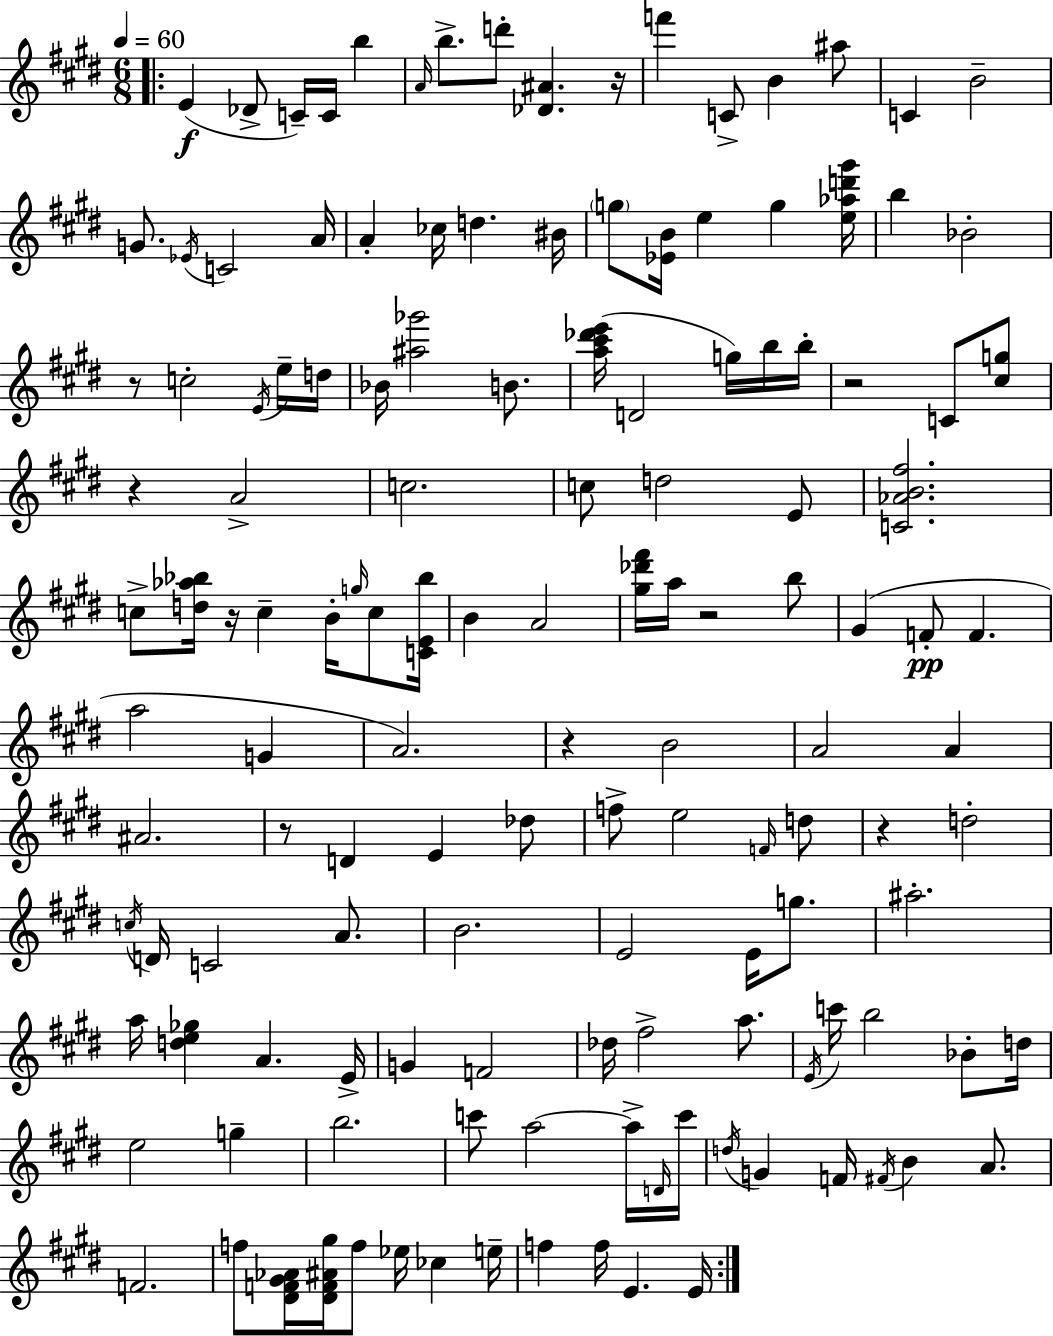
E4/q Db4/e C4/s C4/s B5/q {A4/s} B5/e. D6/e [Db4,A#4]/q. R/s F6/q C4/e B4/q A#5/e C4/q B4/h G4/e. {Eb4/s} C4/h A4/s A4/q Cb5/s D5/q. B#4/s G5/e [Eb4,B4]/s E5/q G5/q [E5,Ab5,D6,G#6]/s B5/q Bb4/h R/e C5/h {E4/s} E5/s D5/s Bb4/s [A#5,Gb6]/h B4/e. [A5,C#6,Db6,E6]/s D4/h G5/s B5/s B5/s R/h C4/e [C#5,G5]/e R/q A4/h C5/h. C5/e D5/h E4/e [C4,Ab4,B4,F#5]/h. C5/e [D5,Ab5,Bb5]/s R/s C5/q B4/s {G5/s} C5/e [C4,E4,Bb5]/s B4/q A4/h [G#5,Db6,F#6]/s A5/s R/h B5/e G#4/q F4/e F4/q. A5/h G4/q A4/h. R/q B4/h A4/h A4/q A#4/h. R/e D4/q E4/q Db5/e F5/e E5/h {F4/s} D5/e R/q D5/h {C5/s} D4/s C4/h A4/e. B4/h. E4/h E4/s G5/e. A#5/h. A5/s [D5,E5,Gb5]/q A4/q. E4/s G4/q F4/h Db5/s F#5/h A5/e. {E4/s} C6/s B5/h Bb4/e D5/s E5/h G5/q B5/h. C6/e A5/h A5/s {D4/s} C6/s {D5/s} G4/q F4/s {F#4/s} B4/q A4/e. F4/h. F5/e [D#4,F4,G#4,Ab4]/s [D#4,F4,A#4,G#5]/s F5/e Eb5/s Cb5/q E5/s F5/q F5/s E4/q. E4/s